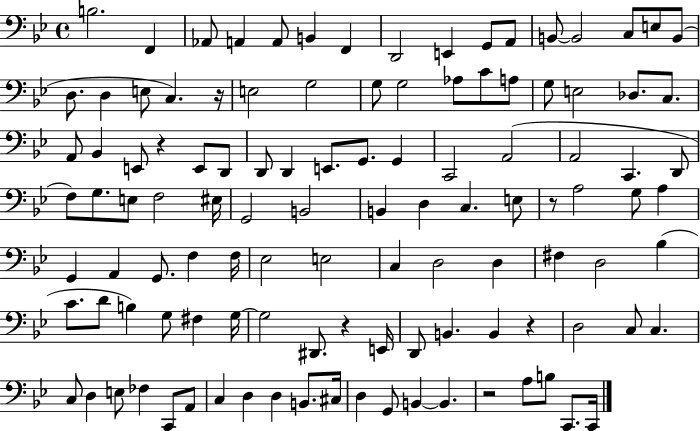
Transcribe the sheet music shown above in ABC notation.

X:1
T:
M:C
L:1/8
K:Bb clef=bass
=B,6 F,,2 | _A,, =A,,2 =A,, =B,,2 F,,2 | D,,4 =E,,2 G,, A,, | =B,,- =B,,4 C, =E, (=B,, |
D,3/2 D,2 =E, C,3) z/2 | =E,4 G,4 | G, G,4 _A, C =A, | G, =E,4 _D,3/2 C,3/2 |
A,, B,,2 =E,, z2 =E,, D,, | D,, D,,2 =E,,3/2 G,,3/2 G,,2 | C,,4 (A,,4 | A,,4 C,,3 D,, |
F,) G,3/2 =E, F,4 ^E,/2 | G,,4 =B,,4 | =B,,2 D,2 C,3 =E, | z A,4 G, A,2 |
G,,2 A,,2 G,,3/2 F,2 F,/2 | E,4 =E,4 | C,2 D,4 D,2 | ^F,2 D,4 (B,2 |
C3/2 D =B,2) G, ^F,2 G,/2- | G,4 ^D,,3/2 z2 =E,,/2 | D,, =B,,3 =B,,2 z2 | D,4 C, C,3 |
C, D,2 =E, _F,2 C,, A,, | C,2 D,2 D,2 =B,,3/2 ^C,/2 | D,2 G,, =B,,2- =B,,3 | z4 A, =B, C,,3/2 C,,/2 |]